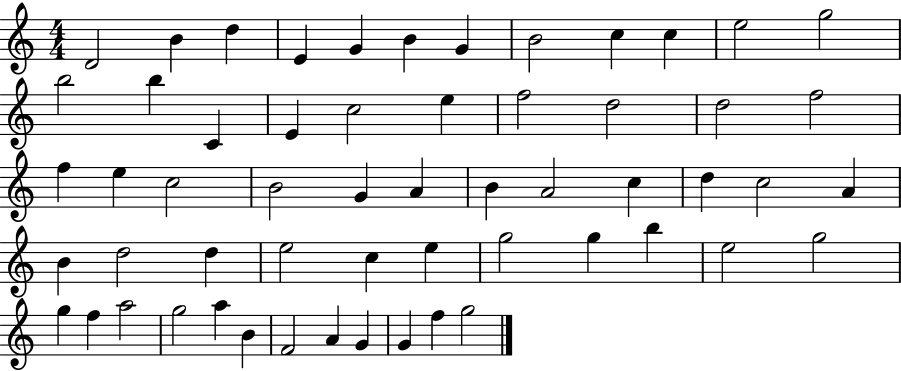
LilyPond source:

{
  \clef treble
  \numericTimeSignature
  \time 4/4
  \key c \major
  d'2 b'4 d''4 | e'4 g'4 b'4 g'4 | b'2 c''4 c''4 | e''2 g''2 | \break b''2 b''4 c'4 | e'4 c''2 e''4 | f''2 d''2 | d''2 f''2 | \break f''4 e''4 c''2 | b'2 g'4 a'4 | b'4 a'2 c''4 | d''4 c''2 a'4 | \break b'4 d''2 d''4 | e''2 c''4 e''4 | g''2 g''4 b''4 | e''2 g''2 | \break g''4 f''4 a''2 | g''2 a''4 b'4 | f'2 a'4 g'4 | g'4 f''4 g''2 | \break \bar "|."
}